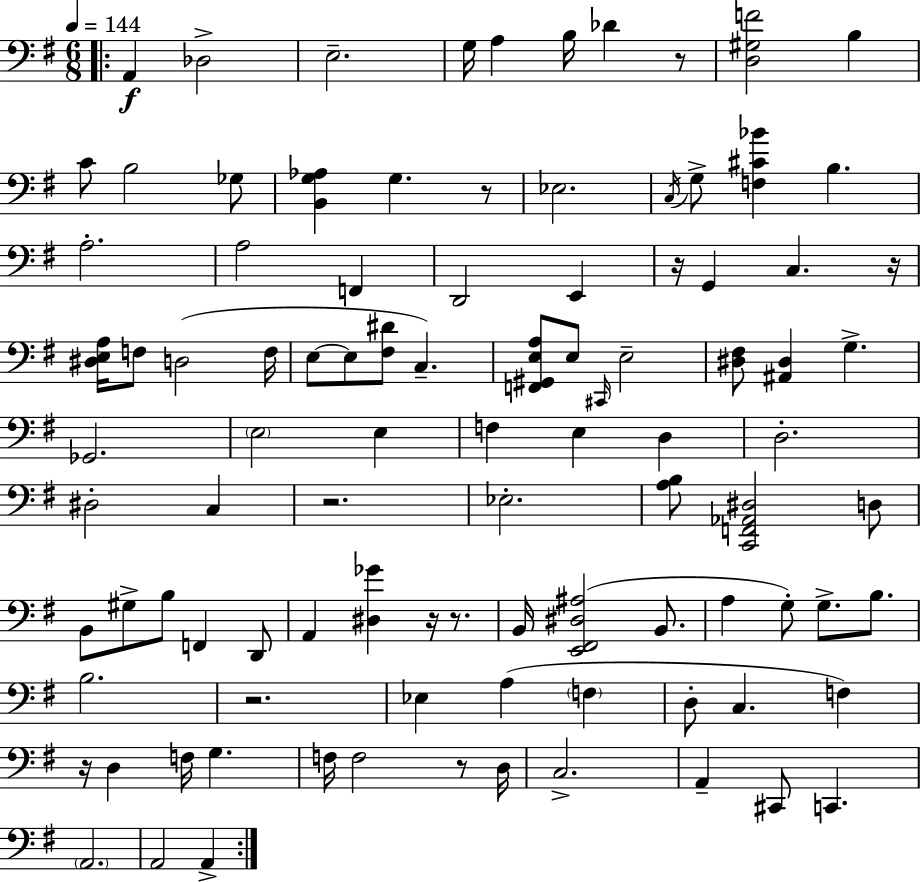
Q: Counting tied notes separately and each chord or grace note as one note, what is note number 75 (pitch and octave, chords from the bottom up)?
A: F3